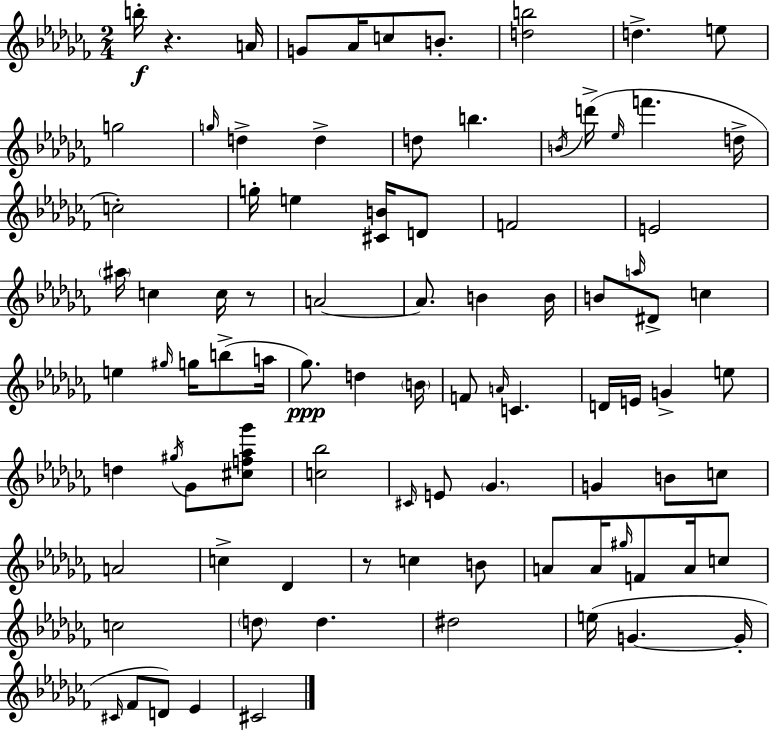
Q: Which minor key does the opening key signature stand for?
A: Ab minor